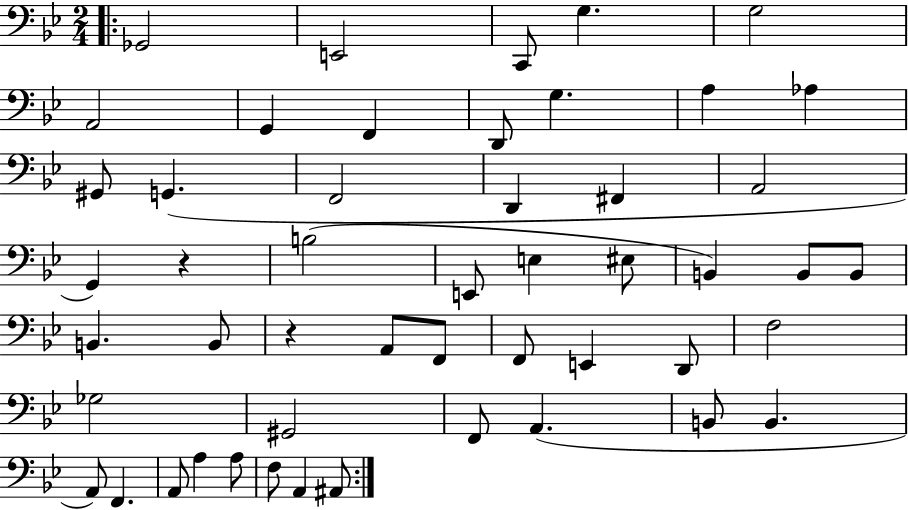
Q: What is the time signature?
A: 2/4